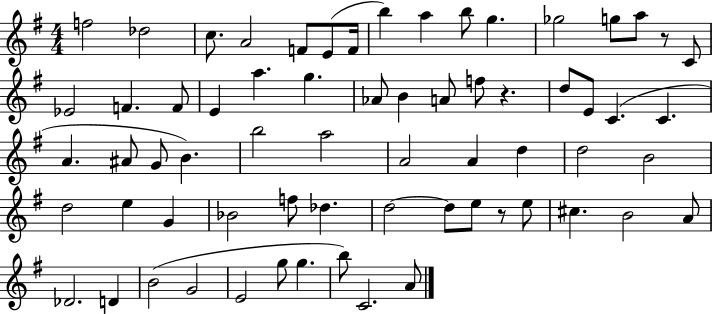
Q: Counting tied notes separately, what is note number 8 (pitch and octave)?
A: B5